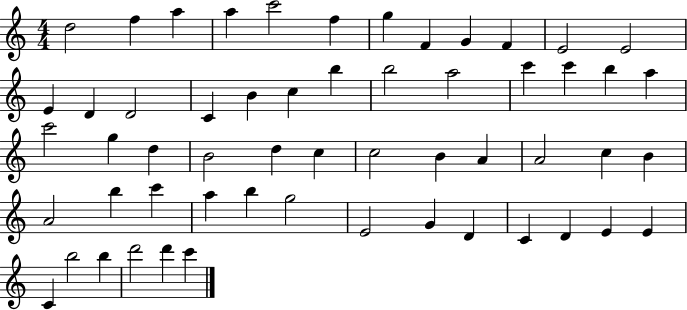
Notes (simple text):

D5/h F5/q A5/q A5/q C6/h F5/q G5/q F4/q G4/q F4/q E4/h E4/h E4/q D4/q D4/h C4/q B4/q C5/q B5/q B5/h A5/h C6/q C6/q B5/q A5/q C6/h G5/q D5/q B4/h D5/q C5/q C5/h B4/q A4/q A4/h C5/q B4/q A4/h B5/q C6/q A5/q B5/q G5/h E4/h G4/q D4/q C4/q D4/q E4/q E4/q C4/q B5/h B5/q D6/h D6/q C6/q